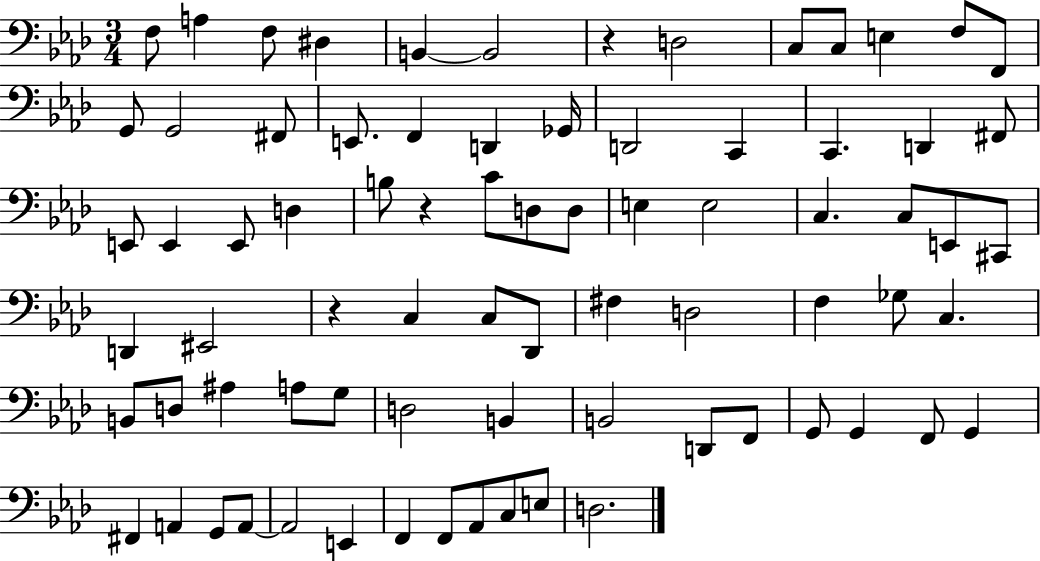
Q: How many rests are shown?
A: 3